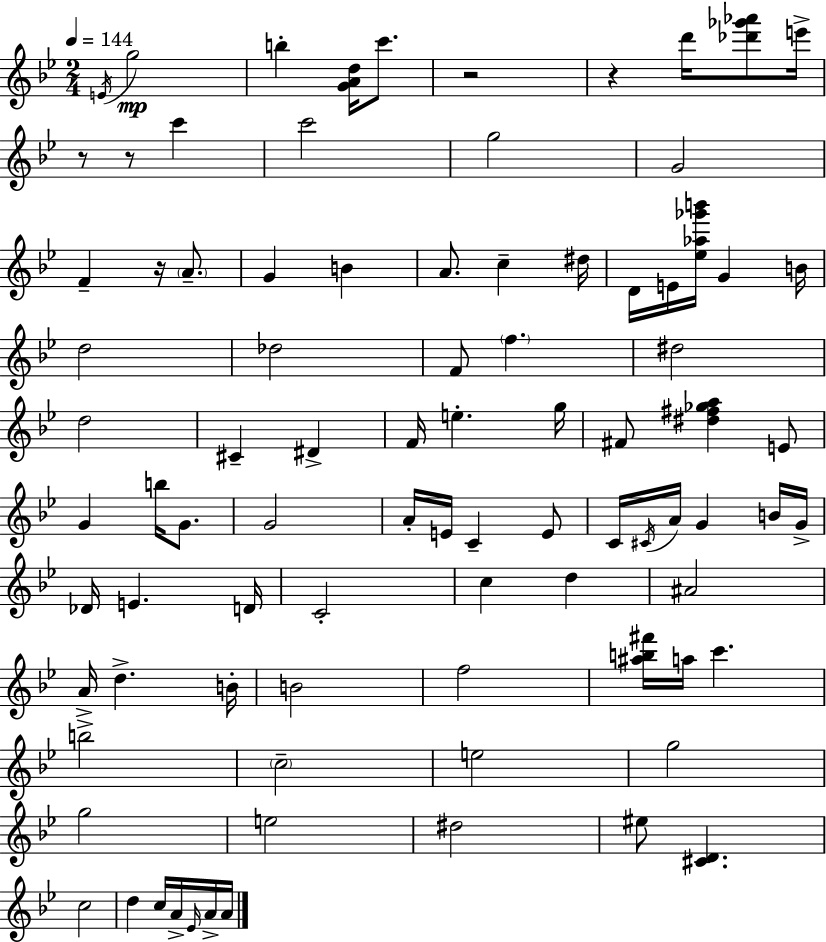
{
  \clef treble
  \numericTimeSignature
  \time 2/4
  \key bes \major
  \tempo 4 = 144
  \acciaccatura { e'16 }\mp g''2 | b''4-. <g' a' d''>16 c'''8. | r2 | r4 d'''16 <des''' ges''' aes'''>8 e'''16-> | \break r8 r8 c'''4 | c'''2 | g''2 | g'2 | \break f'4-- r16 \parenthesize a'8.-- | g'4 b'4 | a'8. c''4-- dis''16 | d'16 e'16 <ees'' aes'' ges''' b'''>16 g'4 b'16 | \break d''2 | des''2 | f'8 \parenthesize f''4. | dis''2 | \break d''2 | cis'4-- dis'4-> | f'16 e''4.-. g''16 | fis'8 <dis'' fis'' ges'' a''>4 e'8 | \break g'4 b''16 g'8. | g'2 | a'16-. e'16 c'4-- e'8 | c'16 \acciaccatura { cis'16 } a'16 g'4 b'16 g'16-> | \break des'16 e'4. d'16 | c'2-. | c''4 d''4 | ais'2 | \break a'16-> d''4.-> b'16-. | b'2 | f''2 | <ais'' b'' fis'''>16 a''16 c'''4. | \break b''2-> | \parenthesize c''2-- | e''2 | g''2 | \break g''2 | e''2 | dis''2 | eis''8 <cis' d'>4. | \break c''2 | d''4 c''16 a'16-> \grace { ees'16 } a'16-> a'16 | \bar "|."
}